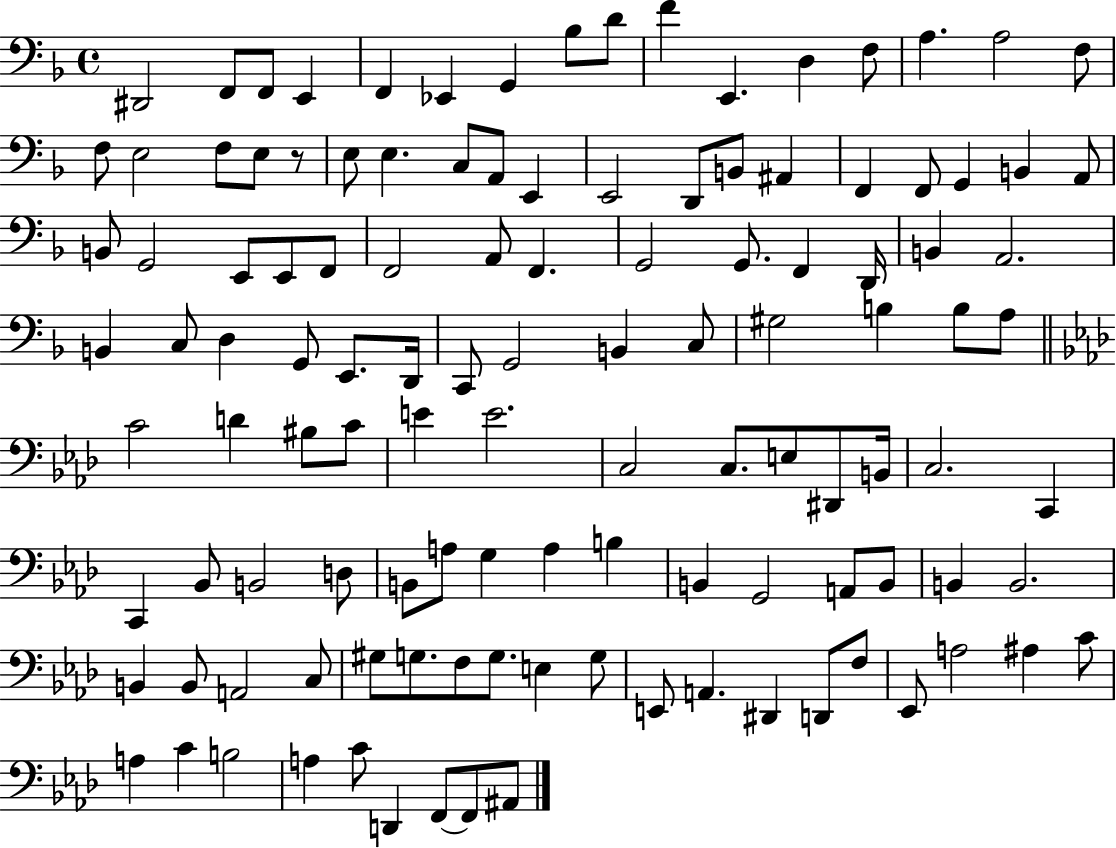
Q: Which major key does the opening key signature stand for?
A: F major